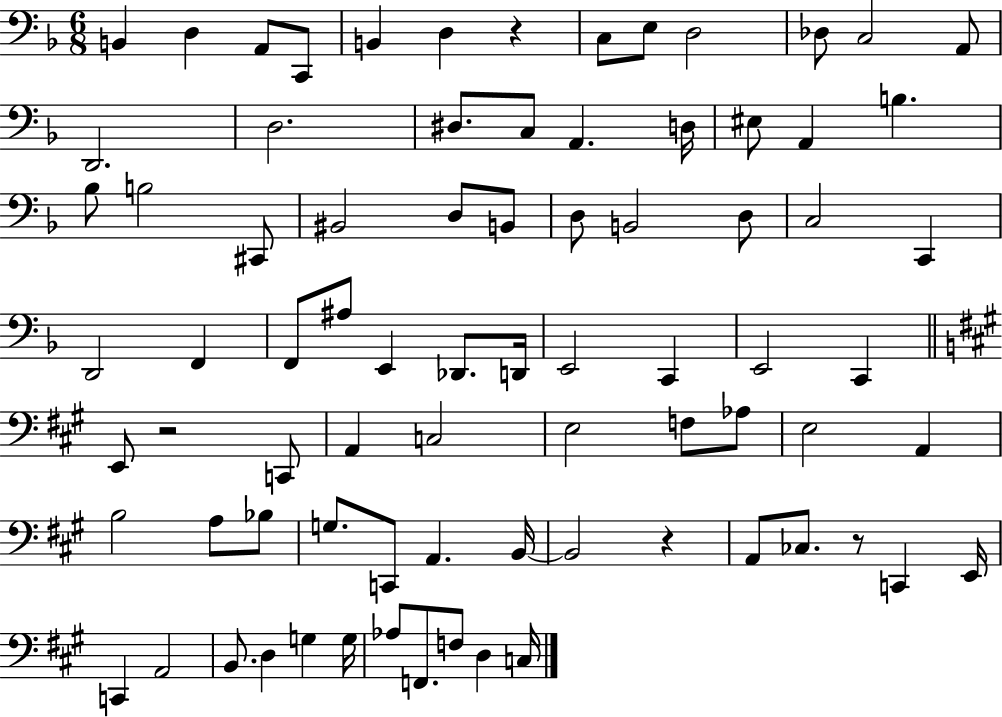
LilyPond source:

{
  \clef bass
  \numericTimeSignature
  \time 6/8
  \key f \major
  b,4 d4 a,8 c,8 | b,4 d4 r4 | c8 e8 d2 | des8 c2 a,8 | \break d,2. | d2. | dis8. c8 a,4. d16 | eis8 a,4 b4. | \break bes8 b2 cis,8 | bis,2 d8 b,8 | d8 b,2 d8 | c2 c,4 | \break d,2 f,4 | f,8 ais8 e,4 des,8. d,16 | e,2 c,4 | e,2 c,4 | \break \bar "||" \break \key a \major e,8 r2 c,8 | a,4 c2 | e2 f8 aes8 | e2 a,4 | \break b2 a8 bes8 | g8. c,8 a,4. b,16~ | b,2 r4 | a,8 ces8. r8 c,4 e,16 | \break c,4 a,2 | b,8. d4 g4 g16 | aes8 f,8. f8 d4 c16 | \bar "|."
}